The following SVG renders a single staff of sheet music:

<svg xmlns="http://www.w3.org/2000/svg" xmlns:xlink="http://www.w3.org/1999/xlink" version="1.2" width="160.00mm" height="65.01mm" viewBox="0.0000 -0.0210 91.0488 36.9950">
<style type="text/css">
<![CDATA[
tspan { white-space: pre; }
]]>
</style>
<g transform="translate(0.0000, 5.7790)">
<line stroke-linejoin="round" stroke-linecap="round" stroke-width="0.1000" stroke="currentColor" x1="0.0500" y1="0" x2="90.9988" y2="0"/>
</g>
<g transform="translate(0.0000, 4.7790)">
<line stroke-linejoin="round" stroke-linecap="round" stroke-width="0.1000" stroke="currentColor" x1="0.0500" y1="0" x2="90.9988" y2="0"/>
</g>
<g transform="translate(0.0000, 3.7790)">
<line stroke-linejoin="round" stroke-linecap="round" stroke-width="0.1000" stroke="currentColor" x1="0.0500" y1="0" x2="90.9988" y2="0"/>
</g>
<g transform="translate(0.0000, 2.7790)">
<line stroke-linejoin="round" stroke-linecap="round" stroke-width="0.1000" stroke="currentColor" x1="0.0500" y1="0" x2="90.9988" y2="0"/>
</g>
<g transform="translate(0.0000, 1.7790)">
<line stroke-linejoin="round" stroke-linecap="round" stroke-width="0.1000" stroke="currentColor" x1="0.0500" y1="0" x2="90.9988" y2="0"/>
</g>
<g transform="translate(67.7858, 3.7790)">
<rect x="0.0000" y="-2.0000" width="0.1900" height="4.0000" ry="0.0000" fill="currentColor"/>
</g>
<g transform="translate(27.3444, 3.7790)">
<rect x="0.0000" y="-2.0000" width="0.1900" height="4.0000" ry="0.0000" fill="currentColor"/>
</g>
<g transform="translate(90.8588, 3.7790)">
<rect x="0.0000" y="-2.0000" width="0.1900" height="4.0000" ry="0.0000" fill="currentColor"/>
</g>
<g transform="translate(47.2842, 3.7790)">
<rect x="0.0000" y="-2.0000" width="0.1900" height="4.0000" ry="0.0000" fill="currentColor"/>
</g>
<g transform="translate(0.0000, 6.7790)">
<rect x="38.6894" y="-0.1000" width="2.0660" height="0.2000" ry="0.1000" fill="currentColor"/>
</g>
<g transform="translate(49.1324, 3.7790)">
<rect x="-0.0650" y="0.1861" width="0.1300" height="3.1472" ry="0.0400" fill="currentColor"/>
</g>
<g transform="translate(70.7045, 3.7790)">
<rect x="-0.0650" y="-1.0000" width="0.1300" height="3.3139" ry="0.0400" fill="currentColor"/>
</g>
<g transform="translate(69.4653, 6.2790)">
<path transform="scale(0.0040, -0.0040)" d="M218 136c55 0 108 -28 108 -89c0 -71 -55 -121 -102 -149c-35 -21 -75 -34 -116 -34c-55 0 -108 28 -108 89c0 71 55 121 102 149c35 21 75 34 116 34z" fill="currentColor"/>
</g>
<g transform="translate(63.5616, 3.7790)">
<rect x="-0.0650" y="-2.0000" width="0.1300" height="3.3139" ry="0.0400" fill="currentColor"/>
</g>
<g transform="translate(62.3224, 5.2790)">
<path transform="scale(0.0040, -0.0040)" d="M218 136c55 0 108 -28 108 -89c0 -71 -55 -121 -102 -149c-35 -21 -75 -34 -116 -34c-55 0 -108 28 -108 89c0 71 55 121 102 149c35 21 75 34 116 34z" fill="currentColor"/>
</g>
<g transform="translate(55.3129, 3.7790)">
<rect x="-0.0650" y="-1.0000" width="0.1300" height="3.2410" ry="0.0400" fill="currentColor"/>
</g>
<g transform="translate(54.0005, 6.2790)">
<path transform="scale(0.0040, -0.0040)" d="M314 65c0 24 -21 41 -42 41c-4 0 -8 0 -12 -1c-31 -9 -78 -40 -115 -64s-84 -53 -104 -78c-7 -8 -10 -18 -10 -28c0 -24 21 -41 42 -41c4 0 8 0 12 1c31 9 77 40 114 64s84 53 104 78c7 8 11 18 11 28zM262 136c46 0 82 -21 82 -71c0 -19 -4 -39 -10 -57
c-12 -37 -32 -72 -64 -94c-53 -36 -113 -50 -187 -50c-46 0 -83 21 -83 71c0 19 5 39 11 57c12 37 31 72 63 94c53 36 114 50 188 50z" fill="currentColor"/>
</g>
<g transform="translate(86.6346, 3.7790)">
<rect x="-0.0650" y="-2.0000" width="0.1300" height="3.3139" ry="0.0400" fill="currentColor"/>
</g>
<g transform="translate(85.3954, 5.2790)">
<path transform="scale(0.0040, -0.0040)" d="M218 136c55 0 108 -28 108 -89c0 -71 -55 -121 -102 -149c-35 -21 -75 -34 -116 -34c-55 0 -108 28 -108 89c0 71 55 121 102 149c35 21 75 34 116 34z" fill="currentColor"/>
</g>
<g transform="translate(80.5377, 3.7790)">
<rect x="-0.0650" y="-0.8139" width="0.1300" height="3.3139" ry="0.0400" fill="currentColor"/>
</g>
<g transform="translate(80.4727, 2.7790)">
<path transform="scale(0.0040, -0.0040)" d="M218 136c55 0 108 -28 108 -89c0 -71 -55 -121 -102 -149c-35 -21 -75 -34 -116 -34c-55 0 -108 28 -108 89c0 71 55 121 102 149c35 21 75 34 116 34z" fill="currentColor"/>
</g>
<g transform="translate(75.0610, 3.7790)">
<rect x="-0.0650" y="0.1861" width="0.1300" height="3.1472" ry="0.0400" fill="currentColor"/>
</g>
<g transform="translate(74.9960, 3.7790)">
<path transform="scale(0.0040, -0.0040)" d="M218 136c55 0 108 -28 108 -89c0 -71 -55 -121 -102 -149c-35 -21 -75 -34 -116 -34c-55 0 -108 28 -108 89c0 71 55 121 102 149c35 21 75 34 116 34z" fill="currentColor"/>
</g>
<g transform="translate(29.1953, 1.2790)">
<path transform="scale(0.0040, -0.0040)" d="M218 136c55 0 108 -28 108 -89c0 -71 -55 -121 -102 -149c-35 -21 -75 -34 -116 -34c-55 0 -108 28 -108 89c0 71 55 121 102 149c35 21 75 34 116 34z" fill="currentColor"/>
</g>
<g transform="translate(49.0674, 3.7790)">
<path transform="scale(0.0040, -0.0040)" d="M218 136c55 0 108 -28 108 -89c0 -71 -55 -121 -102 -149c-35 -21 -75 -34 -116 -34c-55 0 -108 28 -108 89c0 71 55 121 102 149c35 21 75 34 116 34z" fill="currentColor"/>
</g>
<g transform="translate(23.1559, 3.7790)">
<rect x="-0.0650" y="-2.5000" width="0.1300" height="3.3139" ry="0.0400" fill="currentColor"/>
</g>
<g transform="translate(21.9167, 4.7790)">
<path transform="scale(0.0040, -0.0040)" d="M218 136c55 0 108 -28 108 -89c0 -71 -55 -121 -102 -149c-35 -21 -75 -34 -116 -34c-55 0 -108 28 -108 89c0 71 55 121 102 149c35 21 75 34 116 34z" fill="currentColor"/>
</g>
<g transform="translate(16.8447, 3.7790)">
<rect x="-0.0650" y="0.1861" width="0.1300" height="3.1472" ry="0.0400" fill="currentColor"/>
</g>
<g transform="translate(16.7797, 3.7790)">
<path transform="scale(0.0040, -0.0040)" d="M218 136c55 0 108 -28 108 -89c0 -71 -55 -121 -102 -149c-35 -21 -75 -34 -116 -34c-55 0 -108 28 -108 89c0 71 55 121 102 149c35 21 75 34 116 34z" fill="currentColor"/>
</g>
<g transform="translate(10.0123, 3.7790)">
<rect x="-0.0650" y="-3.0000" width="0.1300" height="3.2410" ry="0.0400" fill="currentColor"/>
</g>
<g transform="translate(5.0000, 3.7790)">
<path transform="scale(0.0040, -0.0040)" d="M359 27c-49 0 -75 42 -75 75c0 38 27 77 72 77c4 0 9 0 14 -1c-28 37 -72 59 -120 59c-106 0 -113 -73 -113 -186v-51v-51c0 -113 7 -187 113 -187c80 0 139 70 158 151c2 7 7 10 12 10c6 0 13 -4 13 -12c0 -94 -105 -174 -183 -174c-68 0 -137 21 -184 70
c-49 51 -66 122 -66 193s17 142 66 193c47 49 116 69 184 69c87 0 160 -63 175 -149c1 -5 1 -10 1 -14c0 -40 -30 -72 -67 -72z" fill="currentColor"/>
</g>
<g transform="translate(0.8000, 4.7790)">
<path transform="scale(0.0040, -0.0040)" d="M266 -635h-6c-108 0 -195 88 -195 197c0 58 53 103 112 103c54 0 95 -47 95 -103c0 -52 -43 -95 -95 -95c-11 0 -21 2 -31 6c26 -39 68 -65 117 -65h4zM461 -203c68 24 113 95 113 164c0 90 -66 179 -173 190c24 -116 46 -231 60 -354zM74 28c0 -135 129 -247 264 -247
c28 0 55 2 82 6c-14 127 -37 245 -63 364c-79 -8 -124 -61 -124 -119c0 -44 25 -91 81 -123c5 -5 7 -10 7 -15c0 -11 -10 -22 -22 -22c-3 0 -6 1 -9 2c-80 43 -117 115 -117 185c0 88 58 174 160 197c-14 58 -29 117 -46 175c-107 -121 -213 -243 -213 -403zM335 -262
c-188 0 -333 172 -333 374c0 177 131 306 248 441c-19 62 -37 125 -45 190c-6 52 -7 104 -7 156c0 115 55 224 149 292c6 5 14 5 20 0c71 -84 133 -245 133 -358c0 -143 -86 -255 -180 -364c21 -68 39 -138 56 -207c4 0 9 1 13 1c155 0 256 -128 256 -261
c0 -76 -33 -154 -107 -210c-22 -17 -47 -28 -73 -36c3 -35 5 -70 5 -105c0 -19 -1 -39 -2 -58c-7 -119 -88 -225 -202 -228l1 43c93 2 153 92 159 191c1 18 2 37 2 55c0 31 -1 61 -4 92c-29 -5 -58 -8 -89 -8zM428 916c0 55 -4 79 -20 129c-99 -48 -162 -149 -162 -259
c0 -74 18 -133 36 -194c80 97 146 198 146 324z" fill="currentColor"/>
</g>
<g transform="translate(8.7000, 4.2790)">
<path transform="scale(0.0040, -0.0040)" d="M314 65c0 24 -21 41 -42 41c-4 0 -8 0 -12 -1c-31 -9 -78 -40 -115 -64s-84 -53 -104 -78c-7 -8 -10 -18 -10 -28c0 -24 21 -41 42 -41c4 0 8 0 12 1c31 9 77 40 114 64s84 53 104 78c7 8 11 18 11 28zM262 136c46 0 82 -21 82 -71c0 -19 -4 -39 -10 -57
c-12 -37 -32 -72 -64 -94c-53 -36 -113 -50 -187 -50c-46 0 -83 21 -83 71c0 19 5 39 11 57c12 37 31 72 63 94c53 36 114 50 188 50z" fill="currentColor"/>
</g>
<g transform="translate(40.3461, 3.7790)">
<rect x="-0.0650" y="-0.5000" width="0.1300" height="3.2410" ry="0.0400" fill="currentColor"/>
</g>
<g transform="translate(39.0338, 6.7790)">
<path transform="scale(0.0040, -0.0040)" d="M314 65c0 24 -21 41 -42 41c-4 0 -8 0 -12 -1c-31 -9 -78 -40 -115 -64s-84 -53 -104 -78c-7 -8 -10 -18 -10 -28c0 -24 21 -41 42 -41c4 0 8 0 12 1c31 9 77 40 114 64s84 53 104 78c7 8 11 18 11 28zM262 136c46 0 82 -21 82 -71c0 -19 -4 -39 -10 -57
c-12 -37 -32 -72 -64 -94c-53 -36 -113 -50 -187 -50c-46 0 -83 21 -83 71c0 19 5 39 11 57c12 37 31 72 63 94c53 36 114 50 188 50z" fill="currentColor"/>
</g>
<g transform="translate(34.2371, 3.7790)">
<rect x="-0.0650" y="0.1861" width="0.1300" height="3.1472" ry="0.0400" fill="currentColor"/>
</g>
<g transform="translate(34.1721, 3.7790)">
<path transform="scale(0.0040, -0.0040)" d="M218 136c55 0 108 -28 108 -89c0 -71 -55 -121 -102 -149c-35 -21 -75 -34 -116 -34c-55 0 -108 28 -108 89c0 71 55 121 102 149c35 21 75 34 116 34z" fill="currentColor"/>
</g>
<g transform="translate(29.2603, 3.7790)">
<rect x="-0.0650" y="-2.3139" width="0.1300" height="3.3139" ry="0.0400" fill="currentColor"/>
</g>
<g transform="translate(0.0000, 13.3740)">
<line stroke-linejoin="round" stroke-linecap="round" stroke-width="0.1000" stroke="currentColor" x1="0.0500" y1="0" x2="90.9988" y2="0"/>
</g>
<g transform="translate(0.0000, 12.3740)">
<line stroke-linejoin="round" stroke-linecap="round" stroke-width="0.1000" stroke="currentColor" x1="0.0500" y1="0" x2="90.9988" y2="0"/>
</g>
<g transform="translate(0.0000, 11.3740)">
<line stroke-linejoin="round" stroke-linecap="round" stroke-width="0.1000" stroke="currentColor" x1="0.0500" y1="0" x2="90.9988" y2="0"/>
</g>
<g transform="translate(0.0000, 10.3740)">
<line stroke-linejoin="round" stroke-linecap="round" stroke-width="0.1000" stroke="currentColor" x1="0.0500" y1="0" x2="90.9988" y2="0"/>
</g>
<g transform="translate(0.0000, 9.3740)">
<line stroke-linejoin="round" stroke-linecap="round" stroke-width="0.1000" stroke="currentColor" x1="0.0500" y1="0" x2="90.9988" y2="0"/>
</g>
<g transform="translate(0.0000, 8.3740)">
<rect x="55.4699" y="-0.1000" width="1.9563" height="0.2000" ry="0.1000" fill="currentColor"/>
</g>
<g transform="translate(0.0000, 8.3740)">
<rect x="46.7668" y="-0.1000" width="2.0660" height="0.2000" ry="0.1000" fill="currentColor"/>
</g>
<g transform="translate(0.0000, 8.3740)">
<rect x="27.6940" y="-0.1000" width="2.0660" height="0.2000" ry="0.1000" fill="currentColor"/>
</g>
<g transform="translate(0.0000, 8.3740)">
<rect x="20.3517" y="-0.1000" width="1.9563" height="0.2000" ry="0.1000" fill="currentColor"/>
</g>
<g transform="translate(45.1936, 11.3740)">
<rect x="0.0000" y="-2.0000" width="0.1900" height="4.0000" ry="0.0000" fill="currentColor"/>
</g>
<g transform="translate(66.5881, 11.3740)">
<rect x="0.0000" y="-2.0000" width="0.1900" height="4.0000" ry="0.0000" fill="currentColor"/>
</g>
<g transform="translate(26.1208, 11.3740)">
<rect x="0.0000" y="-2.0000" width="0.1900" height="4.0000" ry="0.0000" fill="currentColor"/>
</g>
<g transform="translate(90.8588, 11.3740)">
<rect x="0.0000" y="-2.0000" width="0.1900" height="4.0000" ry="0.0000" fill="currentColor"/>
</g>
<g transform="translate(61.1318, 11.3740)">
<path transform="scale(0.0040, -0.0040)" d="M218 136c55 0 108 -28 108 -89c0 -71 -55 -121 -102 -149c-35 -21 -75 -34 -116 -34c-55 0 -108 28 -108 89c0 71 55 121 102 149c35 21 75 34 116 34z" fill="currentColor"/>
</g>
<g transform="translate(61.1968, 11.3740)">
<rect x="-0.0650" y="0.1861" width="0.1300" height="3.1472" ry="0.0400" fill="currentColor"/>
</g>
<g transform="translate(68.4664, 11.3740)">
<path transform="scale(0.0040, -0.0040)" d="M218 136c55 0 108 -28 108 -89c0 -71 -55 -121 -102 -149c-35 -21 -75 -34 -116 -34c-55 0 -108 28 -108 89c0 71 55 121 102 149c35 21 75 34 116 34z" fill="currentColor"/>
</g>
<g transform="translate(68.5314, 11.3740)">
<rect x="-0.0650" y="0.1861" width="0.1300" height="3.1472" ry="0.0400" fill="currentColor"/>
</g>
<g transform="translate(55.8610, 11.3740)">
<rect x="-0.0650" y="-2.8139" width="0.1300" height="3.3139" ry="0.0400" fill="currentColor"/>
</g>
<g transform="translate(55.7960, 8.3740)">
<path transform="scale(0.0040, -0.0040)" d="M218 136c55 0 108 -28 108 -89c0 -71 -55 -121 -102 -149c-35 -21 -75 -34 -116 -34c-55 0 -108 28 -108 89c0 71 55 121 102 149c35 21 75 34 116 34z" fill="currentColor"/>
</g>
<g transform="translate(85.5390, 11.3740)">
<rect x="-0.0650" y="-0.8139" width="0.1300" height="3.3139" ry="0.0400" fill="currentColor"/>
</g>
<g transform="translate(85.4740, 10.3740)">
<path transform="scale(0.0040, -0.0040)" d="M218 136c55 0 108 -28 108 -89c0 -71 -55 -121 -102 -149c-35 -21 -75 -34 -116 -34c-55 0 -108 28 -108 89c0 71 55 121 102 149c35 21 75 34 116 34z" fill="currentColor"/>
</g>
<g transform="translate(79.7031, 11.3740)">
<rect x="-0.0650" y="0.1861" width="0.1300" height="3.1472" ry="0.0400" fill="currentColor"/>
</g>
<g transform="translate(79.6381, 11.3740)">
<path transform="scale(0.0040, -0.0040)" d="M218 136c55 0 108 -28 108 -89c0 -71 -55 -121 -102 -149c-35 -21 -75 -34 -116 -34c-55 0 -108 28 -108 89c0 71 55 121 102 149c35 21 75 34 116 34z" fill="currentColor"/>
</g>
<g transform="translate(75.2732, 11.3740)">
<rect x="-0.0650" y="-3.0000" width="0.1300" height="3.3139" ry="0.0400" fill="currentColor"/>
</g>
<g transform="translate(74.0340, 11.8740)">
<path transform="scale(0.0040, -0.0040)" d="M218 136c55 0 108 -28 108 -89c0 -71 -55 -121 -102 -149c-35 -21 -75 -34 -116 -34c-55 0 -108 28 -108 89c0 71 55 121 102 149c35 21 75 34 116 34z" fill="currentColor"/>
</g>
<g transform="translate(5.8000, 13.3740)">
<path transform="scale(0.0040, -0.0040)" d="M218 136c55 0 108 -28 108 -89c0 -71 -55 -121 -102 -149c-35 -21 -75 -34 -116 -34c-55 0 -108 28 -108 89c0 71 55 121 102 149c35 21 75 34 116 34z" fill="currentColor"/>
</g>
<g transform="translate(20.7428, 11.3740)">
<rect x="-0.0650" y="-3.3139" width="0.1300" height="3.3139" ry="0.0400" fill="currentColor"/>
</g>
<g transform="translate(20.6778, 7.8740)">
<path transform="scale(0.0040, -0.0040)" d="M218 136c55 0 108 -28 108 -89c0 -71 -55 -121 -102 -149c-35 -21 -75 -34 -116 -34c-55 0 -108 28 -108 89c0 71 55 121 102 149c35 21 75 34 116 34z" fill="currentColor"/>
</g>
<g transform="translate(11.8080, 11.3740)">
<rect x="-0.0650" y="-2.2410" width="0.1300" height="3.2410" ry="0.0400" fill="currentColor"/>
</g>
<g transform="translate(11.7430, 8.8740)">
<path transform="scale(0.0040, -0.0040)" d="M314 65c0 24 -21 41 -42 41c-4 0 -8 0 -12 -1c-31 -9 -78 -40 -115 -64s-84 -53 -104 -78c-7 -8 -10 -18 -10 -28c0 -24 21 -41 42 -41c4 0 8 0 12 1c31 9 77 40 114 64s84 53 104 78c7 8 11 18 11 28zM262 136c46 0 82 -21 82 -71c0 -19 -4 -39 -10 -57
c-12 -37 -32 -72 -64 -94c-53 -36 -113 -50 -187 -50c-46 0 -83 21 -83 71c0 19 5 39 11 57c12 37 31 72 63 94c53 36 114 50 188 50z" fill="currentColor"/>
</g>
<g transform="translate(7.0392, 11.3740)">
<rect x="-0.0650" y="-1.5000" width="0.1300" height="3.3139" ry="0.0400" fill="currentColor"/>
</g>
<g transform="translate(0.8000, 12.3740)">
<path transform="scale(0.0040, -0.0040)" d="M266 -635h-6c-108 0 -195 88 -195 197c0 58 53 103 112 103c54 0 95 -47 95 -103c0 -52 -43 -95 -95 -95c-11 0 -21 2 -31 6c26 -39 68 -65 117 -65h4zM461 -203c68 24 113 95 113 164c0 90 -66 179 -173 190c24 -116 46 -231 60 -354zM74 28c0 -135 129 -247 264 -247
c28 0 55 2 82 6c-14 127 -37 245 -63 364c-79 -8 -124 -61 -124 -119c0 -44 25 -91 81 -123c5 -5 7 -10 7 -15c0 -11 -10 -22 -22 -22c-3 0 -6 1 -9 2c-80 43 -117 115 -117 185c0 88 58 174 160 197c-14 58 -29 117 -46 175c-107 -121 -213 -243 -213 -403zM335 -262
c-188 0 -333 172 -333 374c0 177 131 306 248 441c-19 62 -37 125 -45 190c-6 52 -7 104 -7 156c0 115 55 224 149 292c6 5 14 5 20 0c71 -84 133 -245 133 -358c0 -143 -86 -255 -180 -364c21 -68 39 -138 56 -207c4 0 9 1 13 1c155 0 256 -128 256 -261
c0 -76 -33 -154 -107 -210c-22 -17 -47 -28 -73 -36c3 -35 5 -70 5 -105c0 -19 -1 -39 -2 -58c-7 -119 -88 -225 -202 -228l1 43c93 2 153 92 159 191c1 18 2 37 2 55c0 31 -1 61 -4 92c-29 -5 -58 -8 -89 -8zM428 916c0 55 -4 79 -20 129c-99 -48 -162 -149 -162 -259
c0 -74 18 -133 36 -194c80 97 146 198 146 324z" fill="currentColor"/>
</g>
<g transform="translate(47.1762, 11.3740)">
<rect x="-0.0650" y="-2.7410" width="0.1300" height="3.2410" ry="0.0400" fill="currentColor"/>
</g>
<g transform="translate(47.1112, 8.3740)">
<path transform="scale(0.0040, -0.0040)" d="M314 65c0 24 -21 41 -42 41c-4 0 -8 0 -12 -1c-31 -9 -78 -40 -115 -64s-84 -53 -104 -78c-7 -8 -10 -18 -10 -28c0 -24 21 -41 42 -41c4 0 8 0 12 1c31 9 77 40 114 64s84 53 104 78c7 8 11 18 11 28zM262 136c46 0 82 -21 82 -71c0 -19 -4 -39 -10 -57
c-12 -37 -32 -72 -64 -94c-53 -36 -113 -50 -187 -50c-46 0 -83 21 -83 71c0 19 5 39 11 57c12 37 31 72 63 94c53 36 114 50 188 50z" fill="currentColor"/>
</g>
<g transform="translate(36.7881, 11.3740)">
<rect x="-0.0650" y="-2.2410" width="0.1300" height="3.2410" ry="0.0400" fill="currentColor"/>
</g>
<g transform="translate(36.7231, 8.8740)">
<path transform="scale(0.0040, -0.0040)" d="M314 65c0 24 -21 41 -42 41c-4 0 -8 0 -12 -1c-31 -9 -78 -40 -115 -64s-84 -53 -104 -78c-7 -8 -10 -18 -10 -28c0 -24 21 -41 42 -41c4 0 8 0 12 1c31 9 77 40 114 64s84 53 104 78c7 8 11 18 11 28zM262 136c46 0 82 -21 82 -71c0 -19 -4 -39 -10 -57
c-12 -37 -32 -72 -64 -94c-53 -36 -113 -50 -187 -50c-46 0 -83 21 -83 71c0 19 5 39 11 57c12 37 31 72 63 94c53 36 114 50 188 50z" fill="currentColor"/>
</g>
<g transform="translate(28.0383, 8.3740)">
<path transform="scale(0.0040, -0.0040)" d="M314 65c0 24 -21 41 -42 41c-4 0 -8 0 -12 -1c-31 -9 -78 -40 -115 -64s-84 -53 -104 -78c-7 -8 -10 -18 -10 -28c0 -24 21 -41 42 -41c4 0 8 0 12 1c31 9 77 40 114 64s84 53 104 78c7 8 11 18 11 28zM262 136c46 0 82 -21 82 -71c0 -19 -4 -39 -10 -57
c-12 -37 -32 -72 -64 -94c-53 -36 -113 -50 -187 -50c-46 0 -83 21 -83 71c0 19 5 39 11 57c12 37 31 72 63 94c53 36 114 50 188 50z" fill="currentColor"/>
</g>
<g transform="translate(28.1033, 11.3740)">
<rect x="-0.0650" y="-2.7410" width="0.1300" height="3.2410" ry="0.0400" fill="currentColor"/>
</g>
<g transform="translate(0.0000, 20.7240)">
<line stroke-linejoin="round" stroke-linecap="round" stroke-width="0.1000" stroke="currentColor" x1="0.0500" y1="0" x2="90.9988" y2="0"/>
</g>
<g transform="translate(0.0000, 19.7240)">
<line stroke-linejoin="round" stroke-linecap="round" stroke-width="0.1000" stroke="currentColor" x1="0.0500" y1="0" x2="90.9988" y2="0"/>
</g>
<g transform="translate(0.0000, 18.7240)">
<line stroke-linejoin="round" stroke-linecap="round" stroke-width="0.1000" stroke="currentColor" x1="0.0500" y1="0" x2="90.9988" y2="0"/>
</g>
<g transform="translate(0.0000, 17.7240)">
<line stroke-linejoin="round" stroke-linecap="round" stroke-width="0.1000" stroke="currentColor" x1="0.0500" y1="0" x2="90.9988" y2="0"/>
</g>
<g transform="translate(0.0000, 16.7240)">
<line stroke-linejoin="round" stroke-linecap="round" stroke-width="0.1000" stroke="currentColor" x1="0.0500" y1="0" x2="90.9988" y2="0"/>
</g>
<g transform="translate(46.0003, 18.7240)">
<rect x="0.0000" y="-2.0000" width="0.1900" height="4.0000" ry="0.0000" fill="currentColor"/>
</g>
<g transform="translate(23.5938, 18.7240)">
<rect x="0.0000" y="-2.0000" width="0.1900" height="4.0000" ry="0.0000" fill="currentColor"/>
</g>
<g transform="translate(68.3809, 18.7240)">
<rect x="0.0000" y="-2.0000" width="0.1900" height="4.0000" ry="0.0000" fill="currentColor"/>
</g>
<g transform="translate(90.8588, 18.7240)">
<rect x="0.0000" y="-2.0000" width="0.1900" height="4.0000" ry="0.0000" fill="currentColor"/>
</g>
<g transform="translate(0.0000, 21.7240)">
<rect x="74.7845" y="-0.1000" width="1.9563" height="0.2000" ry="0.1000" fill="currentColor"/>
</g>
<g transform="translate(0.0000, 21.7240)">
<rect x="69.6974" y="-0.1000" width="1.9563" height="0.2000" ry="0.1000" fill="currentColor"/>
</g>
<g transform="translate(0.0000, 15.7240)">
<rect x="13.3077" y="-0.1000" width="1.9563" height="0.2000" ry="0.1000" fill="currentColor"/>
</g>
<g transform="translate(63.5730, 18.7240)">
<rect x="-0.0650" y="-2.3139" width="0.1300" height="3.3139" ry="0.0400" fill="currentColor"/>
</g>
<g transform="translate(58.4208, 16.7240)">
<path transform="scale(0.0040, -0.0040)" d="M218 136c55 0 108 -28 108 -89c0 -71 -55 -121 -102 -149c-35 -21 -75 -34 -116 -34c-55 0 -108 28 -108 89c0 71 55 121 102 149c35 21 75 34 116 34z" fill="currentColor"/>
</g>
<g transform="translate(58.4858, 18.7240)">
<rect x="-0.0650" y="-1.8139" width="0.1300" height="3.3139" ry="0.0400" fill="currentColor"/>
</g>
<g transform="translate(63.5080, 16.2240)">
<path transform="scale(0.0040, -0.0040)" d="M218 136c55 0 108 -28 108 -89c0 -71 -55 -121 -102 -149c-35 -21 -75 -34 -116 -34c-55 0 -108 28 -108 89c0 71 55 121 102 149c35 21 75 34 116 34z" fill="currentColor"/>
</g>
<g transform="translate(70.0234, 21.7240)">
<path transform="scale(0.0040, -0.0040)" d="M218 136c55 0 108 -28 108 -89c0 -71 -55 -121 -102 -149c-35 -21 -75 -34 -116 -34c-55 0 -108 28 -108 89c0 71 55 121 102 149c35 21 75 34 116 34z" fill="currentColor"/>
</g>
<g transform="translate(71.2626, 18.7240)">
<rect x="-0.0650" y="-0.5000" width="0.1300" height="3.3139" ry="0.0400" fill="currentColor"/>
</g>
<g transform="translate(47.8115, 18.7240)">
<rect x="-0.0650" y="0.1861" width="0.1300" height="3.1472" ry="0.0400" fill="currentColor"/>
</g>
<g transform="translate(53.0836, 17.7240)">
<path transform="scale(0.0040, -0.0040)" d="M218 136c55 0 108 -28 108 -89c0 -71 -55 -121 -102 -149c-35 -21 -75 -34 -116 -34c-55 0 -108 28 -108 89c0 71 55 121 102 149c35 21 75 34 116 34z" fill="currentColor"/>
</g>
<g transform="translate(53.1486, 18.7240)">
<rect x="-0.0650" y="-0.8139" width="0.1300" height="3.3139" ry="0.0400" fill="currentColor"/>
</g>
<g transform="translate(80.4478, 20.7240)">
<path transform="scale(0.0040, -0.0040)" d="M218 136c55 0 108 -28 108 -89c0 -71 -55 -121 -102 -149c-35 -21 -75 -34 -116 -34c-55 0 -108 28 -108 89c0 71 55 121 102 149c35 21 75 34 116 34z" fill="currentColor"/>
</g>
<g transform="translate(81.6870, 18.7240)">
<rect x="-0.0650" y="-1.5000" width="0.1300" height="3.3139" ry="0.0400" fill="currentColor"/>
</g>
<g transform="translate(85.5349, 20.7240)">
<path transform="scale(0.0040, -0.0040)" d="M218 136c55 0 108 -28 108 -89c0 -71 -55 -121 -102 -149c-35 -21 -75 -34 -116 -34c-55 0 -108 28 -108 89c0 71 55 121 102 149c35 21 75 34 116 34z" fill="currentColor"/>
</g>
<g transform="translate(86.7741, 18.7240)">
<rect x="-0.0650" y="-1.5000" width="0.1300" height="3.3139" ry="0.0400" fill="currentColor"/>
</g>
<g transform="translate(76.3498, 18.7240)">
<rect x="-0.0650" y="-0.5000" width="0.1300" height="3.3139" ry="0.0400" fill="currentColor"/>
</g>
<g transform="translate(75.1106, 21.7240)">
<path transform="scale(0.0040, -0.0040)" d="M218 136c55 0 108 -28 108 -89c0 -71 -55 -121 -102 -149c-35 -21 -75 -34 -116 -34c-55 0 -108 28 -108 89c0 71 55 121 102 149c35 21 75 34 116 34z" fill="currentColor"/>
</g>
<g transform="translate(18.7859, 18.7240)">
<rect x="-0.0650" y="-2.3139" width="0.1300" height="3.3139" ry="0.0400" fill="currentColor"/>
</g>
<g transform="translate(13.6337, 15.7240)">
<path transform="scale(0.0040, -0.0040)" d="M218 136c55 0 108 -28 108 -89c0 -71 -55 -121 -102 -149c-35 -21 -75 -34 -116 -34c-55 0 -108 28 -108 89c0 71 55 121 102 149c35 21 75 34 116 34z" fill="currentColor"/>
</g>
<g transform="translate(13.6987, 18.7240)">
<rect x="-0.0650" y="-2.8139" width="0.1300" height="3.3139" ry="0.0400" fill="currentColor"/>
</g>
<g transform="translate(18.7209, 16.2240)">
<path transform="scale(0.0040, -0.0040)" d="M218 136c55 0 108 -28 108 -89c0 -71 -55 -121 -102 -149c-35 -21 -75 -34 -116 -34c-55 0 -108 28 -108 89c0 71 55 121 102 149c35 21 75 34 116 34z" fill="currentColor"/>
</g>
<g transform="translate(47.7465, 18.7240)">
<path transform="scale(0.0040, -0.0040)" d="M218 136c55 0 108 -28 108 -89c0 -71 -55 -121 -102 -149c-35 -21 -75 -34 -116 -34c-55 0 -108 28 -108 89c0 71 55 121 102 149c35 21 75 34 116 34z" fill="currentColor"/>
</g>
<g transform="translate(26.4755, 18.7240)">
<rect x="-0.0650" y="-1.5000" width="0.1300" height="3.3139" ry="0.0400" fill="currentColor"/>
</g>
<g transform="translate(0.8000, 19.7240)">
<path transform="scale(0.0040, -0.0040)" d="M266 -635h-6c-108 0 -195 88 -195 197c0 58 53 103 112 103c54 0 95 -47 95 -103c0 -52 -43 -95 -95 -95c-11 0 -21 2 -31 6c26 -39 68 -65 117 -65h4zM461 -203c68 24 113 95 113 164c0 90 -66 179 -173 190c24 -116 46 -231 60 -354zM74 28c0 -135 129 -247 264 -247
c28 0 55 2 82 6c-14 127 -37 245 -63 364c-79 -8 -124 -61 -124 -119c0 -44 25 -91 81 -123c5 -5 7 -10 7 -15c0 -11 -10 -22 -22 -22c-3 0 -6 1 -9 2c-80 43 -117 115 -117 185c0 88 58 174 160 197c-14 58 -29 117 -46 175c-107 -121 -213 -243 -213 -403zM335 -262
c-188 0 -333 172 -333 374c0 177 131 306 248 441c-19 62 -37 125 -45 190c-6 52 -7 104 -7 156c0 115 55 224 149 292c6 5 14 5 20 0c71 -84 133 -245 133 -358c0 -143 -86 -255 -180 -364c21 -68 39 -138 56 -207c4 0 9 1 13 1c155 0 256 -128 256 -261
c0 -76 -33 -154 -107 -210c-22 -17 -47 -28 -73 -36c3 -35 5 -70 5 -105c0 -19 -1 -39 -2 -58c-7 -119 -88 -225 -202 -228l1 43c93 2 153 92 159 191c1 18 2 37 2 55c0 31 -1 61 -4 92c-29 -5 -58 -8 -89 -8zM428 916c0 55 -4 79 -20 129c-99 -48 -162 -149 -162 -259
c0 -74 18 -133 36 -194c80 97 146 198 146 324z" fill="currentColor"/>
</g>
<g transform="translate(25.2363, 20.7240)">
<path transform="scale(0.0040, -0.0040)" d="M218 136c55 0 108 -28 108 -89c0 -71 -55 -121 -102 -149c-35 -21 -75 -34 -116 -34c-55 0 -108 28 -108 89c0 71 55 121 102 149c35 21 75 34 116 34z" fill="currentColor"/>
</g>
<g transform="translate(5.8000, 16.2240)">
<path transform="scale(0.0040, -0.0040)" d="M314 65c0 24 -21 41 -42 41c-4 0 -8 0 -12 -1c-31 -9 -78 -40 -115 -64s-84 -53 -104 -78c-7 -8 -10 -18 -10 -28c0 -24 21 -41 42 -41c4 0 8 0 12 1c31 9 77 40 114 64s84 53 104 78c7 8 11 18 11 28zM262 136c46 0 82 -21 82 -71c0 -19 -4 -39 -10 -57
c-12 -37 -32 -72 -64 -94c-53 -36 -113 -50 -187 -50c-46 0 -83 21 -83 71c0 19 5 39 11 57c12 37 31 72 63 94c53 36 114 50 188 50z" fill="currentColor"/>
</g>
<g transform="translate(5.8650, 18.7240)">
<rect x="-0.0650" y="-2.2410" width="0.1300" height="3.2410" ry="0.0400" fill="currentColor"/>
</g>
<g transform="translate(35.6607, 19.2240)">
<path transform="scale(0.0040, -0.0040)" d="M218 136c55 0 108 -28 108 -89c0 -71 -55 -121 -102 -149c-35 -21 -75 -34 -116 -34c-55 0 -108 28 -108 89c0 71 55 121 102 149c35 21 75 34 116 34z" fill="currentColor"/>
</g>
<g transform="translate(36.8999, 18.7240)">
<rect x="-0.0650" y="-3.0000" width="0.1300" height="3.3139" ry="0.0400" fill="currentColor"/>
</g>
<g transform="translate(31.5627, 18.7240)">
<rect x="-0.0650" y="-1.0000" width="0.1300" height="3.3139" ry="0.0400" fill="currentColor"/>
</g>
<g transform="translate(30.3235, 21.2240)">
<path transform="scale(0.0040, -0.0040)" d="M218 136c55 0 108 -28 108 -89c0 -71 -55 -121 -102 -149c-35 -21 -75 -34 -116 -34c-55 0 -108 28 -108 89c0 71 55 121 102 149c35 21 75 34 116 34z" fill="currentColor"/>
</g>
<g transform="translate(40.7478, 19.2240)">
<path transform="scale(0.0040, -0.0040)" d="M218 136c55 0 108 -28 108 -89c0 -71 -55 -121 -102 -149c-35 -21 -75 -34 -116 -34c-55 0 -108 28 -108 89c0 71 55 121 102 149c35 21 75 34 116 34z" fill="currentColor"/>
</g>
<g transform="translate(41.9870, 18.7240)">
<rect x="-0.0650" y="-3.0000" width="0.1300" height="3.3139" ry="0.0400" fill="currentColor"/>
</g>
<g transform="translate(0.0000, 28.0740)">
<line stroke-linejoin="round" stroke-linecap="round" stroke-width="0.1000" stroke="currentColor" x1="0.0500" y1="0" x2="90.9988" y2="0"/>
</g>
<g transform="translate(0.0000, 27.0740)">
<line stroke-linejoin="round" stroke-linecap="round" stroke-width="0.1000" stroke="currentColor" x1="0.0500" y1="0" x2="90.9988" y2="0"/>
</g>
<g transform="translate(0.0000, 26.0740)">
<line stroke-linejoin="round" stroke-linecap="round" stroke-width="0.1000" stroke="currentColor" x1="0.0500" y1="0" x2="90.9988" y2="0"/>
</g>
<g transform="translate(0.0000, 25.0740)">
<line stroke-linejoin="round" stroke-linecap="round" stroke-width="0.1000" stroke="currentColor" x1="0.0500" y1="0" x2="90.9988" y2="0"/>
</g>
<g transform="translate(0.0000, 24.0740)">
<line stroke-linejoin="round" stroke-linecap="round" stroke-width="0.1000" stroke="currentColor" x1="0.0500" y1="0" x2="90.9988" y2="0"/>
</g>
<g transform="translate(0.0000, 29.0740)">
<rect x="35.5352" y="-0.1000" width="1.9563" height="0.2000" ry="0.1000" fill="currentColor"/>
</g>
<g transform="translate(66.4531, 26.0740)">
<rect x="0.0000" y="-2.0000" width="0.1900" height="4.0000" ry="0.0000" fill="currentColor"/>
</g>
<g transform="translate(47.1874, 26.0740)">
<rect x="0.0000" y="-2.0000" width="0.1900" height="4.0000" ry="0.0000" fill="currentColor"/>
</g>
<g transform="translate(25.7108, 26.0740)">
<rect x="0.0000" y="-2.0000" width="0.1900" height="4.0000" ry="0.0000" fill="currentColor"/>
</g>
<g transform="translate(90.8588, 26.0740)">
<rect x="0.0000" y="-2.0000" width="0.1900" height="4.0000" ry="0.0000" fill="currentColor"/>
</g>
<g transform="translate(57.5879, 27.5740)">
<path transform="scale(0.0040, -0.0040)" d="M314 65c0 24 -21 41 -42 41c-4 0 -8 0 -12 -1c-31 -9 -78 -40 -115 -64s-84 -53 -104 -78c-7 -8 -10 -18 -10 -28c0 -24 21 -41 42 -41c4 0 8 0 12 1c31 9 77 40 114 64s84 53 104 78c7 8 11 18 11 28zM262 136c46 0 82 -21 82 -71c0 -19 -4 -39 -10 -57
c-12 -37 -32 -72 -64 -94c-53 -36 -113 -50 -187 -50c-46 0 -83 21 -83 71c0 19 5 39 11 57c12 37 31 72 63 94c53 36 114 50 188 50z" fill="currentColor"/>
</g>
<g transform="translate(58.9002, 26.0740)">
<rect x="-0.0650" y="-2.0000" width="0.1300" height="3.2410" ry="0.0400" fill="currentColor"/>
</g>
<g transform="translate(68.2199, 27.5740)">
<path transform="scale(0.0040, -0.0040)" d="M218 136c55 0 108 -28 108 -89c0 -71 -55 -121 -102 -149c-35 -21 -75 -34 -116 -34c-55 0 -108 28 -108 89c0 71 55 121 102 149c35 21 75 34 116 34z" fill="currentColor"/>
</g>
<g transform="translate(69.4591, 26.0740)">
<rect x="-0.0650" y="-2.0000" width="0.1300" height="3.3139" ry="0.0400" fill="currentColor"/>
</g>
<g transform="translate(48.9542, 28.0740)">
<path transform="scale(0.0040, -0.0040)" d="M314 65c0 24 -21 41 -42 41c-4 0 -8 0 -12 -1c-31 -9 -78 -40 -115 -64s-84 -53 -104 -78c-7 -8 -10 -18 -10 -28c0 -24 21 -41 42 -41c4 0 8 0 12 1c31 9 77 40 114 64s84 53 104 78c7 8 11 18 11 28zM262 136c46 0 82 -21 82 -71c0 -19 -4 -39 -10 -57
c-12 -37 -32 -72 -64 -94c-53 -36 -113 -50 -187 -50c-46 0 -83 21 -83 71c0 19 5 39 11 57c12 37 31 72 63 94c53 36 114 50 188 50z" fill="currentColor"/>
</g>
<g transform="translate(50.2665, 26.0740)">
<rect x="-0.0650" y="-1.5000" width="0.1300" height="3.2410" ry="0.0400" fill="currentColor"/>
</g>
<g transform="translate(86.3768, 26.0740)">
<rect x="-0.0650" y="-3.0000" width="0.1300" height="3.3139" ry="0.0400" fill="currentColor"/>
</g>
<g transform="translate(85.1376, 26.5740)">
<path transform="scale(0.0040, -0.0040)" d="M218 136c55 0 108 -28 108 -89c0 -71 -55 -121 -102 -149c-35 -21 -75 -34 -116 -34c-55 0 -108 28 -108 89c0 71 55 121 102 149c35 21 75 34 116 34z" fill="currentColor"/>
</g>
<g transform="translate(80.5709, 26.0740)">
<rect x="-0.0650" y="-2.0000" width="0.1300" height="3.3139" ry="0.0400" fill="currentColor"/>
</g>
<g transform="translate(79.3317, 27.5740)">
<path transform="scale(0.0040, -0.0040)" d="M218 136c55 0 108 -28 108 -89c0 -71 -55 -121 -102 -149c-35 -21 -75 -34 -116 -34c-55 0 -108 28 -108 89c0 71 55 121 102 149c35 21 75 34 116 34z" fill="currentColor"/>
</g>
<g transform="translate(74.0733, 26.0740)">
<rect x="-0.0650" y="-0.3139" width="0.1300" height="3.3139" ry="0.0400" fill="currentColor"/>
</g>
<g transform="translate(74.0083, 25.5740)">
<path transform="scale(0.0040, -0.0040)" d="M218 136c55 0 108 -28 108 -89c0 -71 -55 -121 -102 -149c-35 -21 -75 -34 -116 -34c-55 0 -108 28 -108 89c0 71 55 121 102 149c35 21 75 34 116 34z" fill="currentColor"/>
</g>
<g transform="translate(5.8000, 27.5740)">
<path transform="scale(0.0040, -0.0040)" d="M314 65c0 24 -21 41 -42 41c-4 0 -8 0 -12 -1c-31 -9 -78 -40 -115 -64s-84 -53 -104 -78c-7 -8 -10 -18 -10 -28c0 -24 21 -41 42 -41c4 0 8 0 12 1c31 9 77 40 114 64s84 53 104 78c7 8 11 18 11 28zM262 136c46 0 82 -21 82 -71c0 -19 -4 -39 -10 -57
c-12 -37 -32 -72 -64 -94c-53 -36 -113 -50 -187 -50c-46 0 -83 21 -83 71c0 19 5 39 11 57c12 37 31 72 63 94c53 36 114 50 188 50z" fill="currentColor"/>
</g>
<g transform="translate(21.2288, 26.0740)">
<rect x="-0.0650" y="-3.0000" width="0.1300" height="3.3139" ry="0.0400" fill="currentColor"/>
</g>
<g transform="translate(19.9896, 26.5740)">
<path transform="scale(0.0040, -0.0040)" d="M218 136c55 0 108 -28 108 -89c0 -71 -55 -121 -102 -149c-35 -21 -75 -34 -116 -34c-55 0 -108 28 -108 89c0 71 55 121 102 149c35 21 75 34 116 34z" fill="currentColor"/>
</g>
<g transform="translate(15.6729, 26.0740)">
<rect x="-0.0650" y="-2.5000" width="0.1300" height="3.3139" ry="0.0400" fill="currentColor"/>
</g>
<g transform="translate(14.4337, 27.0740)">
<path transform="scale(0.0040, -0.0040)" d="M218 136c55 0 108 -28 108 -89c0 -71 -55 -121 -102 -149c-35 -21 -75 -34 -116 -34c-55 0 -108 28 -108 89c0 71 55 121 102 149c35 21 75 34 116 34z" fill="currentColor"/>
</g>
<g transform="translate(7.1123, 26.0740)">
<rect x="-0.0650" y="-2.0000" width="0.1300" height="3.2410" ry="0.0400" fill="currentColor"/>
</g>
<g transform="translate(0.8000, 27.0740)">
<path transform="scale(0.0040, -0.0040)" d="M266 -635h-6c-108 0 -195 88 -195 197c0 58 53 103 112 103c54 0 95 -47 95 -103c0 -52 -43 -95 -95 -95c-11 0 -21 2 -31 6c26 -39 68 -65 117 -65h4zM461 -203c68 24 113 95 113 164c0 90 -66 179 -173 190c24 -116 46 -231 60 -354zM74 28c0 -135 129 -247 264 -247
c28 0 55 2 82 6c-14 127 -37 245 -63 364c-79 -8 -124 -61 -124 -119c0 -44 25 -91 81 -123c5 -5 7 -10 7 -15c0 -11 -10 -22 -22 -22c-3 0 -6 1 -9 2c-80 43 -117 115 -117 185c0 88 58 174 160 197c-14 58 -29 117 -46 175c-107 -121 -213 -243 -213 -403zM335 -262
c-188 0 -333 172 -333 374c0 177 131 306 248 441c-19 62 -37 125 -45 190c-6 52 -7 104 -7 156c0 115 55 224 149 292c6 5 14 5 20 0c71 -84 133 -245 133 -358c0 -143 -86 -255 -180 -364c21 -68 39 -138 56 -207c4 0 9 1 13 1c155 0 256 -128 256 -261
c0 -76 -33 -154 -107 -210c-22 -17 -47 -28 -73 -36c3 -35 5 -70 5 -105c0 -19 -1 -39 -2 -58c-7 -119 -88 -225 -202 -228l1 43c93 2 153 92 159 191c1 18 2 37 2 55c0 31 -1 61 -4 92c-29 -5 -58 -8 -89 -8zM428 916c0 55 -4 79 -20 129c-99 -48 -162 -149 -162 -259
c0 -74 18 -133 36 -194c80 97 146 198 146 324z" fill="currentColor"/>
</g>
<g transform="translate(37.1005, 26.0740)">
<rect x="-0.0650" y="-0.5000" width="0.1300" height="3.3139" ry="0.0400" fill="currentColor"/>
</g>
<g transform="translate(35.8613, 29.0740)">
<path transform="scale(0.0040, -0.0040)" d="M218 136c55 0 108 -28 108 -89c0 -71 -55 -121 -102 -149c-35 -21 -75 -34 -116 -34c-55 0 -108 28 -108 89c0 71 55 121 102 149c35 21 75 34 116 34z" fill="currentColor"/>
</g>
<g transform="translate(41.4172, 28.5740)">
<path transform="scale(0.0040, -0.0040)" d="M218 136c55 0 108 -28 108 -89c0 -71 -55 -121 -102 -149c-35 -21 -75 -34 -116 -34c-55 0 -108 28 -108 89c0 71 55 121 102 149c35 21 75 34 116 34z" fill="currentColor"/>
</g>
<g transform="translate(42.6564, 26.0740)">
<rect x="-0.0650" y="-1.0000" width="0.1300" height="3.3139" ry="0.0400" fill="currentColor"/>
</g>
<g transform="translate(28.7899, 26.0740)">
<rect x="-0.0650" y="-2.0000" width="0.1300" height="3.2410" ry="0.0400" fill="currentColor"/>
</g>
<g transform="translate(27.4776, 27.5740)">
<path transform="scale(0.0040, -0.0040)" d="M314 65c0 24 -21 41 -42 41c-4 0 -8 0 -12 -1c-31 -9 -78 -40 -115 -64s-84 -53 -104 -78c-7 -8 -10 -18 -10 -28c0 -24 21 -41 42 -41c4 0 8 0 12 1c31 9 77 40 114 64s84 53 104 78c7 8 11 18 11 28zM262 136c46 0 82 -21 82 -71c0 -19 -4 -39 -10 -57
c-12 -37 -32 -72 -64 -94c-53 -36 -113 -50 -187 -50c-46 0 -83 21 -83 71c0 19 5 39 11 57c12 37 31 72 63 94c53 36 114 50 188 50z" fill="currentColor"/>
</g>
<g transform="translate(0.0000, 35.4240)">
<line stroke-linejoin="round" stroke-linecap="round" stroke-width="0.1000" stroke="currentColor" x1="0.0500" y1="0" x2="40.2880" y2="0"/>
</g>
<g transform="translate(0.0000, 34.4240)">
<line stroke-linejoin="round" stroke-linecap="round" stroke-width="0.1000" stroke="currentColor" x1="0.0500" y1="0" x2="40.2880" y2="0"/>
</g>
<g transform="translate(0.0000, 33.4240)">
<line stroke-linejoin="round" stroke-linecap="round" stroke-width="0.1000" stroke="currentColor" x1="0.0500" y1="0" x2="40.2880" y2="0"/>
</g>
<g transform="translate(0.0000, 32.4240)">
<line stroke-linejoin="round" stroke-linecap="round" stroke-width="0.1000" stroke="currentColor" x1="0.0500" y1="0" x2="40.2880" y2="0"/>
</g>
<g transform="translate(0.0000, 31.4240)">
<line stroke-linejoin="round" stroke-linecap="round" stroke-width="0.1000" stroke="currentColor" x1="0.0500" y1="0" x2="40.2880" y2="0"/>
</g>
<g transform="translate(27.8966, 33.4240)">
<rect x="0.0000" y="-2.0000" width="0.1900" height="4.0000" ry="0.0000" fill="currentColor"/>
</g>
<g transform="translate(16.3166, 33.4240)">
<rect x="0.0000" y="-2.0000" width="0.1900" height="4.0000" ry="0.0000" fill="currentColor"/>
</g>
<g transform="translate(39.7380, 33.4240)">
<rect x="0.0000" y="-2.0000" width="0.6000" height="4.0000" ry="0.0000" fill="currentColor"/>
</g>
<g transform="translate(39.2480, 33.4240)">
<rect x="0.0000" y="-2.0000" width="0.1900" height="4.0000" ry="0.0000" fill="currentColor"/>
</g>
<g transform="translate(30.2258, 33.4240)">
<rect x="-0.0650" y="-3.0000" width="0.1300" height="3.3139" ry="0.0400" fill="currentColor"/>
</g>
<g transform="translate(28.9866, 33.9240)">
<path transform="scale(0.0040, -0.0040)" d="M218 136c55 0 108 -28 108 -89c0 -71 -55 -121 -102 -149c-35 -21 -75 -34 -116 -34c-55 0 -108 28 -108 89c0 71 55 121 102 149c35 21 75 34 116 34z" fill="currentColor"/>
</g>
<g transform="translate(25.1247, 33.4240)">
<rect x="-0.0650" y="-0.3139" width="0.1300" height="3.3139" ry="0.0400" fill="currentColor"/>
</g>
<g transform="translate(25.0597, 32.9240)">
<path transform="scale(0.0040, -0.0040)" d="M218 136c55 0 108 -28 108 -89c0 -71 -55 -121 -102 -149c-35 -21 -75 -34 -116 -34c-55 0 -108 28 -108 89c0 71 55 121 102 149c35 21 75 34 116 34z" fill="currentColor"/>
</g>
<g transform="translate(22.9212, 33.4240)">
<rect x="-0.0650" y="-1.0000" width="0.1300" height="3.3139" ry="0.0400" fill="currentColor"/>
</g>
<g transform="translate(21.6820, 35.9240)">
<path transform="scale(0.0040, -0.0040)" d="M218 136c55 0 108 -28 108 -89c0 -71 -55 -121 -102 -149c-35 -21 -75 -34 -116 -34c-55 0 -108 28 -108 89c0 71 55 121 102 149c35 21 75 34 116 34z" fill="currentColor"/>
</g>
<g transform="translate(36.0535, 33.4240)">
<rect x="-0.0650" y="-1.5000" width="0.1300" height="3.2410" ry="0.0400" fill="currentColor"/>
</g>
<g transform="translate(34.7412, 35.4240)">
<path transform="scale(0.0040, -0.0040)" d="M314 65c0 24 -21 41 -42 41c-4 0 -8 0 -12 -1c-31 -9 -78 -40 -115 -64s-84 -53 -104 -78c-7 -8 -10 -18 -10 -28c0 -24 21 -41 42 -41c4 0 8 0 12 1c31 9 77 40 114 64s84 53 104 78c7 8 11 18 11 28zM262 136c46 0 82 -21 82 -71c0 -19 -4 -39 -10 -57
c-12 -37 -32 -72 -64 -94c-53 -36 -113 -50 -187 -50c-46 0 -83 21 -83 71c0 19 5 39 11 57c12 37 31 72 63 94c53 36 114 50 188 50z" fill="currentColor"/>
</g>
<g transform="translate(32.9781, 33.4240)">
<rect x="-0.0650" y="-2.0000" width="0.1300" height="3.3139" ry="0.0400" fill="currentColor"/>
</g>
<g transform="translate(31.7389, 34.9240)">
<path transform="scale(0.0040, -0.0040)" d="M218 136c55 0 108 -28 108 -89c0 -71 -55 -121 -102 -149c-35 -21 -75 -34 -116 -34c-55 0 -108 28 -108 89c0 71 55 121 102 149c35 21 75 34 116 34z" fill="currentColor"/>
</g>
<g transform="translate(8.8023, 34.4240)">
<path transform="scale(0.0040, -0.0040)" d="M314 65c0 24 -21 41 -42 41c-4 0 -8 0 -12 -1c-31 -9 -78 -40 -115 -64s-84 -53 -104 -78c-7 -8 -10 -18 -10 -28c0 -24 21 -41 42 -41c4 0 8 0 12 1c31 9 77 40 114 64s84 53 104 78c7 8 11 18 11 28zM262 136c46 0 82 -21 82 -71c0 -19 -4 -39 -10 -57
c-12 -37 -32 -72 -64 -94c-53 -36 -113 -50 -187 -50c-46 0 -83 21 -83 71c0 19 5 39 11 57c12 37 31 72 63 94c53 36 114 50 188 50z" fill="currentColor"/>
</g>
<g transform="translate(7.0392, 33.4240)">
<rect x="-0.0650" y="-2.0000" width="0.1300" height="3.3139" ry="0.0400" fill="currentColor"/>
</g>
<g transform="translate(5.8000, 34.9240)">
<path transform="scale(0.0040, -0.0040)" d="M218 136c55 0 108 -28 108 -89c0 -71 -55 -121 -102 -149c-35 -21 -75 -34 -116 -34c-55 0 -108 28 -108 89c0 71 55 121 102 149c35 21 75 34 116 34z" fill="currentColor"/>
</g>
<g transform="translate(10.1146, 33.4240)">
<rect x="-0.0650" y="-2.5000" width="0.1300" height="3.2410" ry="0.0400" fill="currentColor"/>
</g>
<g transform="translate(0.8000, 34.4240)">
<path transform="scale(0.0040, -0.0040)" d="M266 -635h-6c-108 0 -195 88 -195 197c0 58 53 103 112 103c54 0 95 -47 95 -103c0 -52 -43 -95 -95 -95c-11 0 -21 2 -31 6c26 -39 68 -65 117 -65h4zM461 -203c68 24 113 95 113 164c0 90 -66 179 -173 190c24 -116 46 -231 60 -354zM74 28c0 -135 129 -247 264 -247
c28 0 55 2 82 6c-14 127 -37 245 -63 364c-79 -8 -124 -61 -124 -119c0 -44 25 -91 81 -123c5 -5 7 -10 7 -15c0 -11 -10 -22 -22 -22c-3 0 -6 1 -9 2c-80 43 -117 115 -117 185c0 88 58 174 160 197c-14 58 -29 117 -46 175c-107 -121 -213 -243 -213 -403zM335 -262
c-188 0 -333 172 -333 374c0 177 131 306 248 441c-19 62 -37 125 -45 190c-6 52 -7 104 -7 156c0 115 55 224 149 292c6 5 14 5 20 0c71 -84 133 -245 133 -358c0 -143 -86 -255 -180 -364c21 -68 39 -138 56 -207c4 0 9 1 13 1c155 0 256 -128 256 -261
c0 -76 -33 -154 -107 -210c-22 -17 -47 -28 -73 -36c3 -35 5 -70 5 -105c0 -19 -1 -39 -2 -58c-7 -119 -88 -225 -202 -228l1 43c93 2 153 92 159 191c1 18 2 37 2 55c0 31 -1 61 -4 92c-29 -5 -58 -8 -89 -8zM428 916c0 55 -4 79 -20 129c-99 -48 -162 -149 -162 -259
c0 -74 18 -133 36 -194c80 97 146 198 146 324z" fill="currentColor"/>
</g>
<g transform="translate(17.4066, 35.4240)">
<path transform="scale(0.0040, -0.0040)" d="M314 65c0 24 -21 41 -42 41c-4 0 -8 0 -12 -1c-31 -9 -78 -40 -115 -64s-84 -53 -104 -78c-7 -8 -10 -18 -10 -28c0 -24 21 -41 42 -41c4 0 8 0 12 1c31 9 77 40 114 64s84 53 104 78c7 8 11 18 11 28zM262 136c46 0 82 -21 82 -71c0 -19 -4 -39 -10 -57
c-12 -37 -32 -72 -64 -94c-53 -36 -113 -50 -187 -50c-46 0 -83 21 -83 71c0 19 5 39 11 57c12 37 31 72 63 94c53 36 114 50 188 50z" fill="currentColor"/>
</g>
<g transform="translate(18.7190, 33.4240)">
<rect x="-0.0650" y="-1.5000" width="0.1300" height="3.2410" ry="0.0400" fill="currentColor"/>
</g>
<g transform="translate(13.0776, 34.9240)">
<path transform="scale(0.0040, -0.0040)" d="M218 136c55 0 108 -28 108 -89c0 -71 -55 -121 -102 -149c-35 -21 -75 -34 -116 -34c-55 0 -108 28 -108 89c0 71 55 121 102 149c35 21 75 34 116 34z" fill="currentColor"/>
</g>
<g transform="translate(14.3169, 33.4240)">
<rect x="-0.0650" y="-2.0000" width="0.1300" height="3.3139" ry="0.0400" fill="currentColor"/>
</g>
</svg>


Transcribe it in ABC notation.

X:1
T:
M:C
L:1/8
K:C
A4 B2 G2 | g2 B2 C4 | B2 D4 F2 | D2 B2 d2 F2 |
E2 g4 b2 | a4 g4 | a4 a2 B2 | B2 A2 B2 d2 |
g4 a2 g2 | E2 D2 A2 A2 | B2 d2 f2 g2 | C2 C2 E2 E2 |
F4 G2 A2 | F4 C2 D2 | E4 F4 | F2 c2 F2 A2 |
F2 G4 F2 | E4 D2 c2 | A2 F2 E4 |]